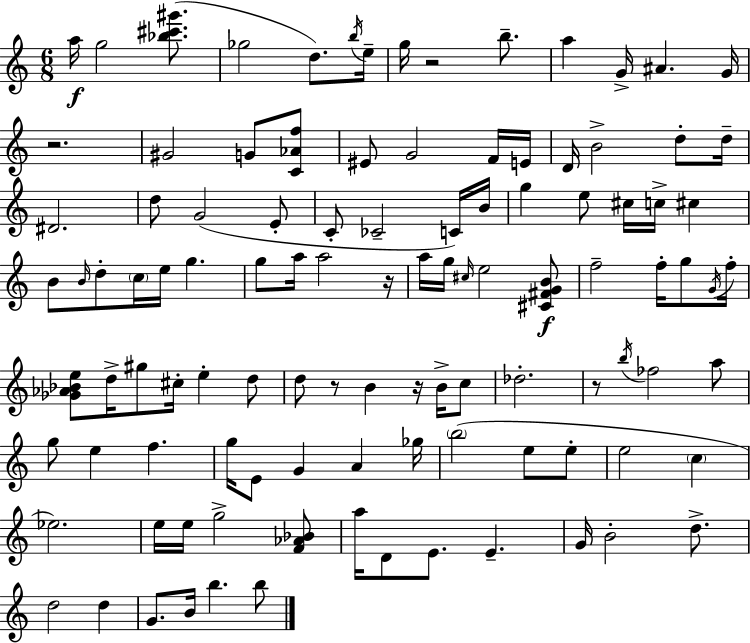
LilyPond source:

{
  \clef treble
  \numericTimeSignature
  \time 6/8
  \key a \minor
  a''16\f g''2 <bes'' cis''' gis'''>8.( | ges''2 d''8.) \acciaccatura { b''16 } e''16-- | g''16 r2 b''8.-- | a''4 g'16-> ais'4. g'16 | \break r2. | gis'2 g'8 <c' aes' f''>8 | eis'8 g'2 f'16 e'16 | d'16 b'2-> d''8-. d''16-- | \break dis'2. | d''8 g'2( e'8-. | c'8-. ces'2-- c'16) b'16 | g''4 e''8 cis''16 c''16-> cis''4 | \break b'8 \grace { b'16 } d''8-. \parenthesize c''16 e''16 g''4. | g''8 a''16 a''2 r16 | a''16 g''16 \grace { cis''16 } e''2 <cis' fis' g' b'>8\f | f''2-- f''16-. g''8 \acciaccatura { g'16 } f''16-. | \break <ges' aes' bes' e''>8 d''16-> gis''8 cis''16-. e''4-. d''8 | d''8 r8 b'4 r16 b'16-> c''8 | des''2.-. | r8 \acciaccatura { b''16 } fes''2 a''8 | \break g''8 e''4 f''4. | g''16 e'8 g'4 a'4 ges''16 | \parenthesize b''2( e''8 e''8-. | e''2 \parenthesize c''4 | \break ees''2.) | e''16 e''16 g''2-> <f' aes' bes'>8 | a''16 d'8 e'8. e'4.-- | g'16 b'2-. d''8.-> | \break d''2 d''4 | g'8. b'16 b''4. b''8 | \bar "|."
}